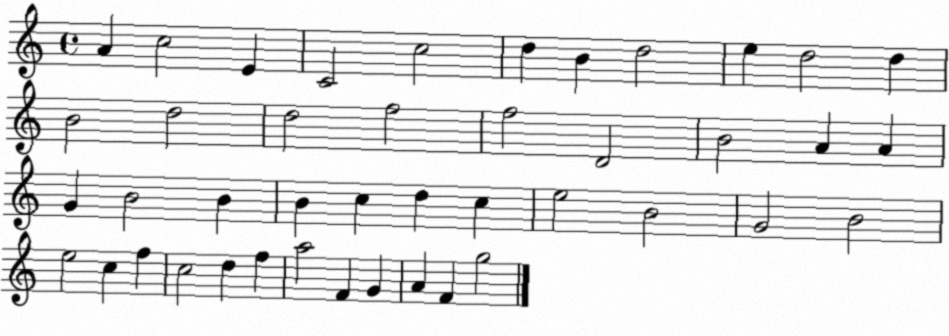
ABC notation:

X:1
T:
M:C
L:1/8
K:C
A2 c4 E2 | C4 c4 | d2 B2 d4 | e2 d4 d2 |
B4 d4 | d4 f4 | f4 D4 | B4 A2 A2 |
G2 B4 B2 | B2 c2 d2 c2 | e4 B4 | G4 B4 |
e4 c2 f2 | c4 d2 f2 | a4 F2 G2 | A2 F2 g4 |]